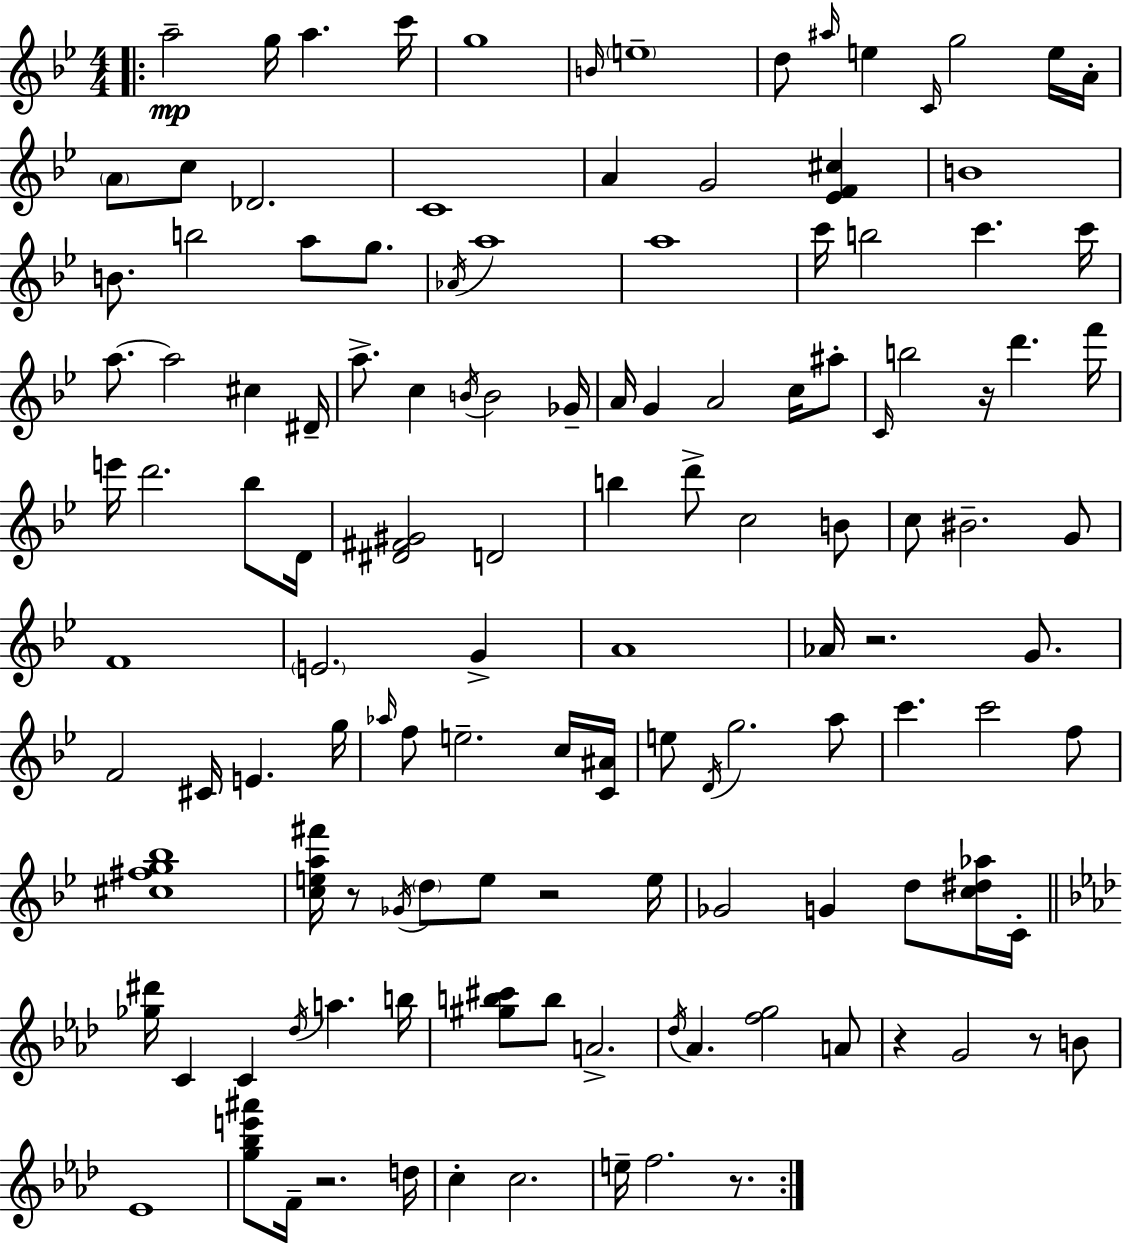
{
  \clef treble
  \numericTimeSignature
  \time 4/4
  \key bes \major
  \repeat volta 2 { \bar ".|:" a''2--\mp g''16 a''4. c'''16 | g''1 | \grace { b'16 } \parenthesize e''1-- | d''8 \grace { ais''16 } e''4 \grace { c'16 } g''2 e''16 a'16-. | \break \parenthesize a'8 c''8 des'2. | c'1 | a'4 g'2 <ees' f' cis''>4 | b'1 | \break b'8. b''2 a''8 g''8. | \acciaccatura { aes'16 } a''1 | a''1 | c'''16 b''2 c'''4. c'''16 | \break a''8.~ a''2 cis''4 dis'16-- | a''8.-> c''4 \acciaccatura { b'16 } b'2 ges'16-- | a'16 g'4 a'2 c''16 ais''8-. | \grace { c'16 } b''2 r16 d'''4. f'''16 | \break e'''16 d'''2. bes''8 d'16 | <dis' fis' gis'>2 d'2 | b''4 d'''8-> c''2 b'8 | c''8 bis'2.-- g'8 | \break f'1 | \parenthesize e'2. g'4-> | a'1 | aes'16 r2. g'8. | \break f'2 cis'16 e'4. g''16 | \grace { aes''16 } f''8 e''2.-- c''16 <c' ais'>16 | e''8 \acciaccatura { d'16 } g''2. a''8 | c'''4. c'''2 f''8 | \break <cis'' fis'' g'' bes''>1 | <c'' e'' a'' fis'''>16 r8 \acciaccatura { ges'16 } \parenthesize d''8 e''8 r2 e''16 | ges'2 g'4 d''8 <c'' dis'' aes''>16 c'16-. | \bar "||" \break \key aes \major <ges'' dis'''>16 c'4 c'4 \acciaccatura { des''16 } a''4. b''16 | <gis'' b'' cis'''>8 b''8 a'2.-> | \acciaccatura { des''16 } aes'4. <f'' g''>2 a'8 | r4 g'2 r8 b'8 | \break ees'1 | <g'' bes'' e''' ais'''>8 f'16-- r2. d''16 | c''4-. c''2. | e''16-- f''2. r8. | \break }
}